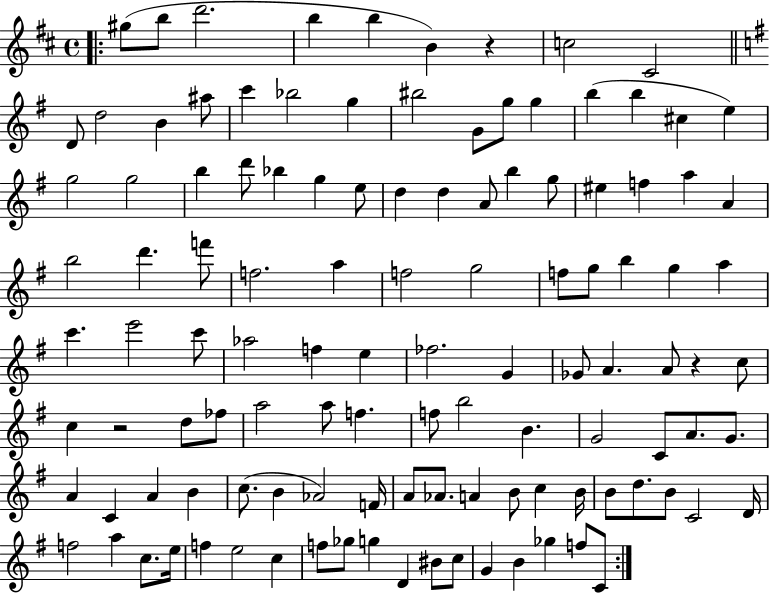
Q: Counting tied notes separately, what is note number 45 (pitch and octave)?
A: F5